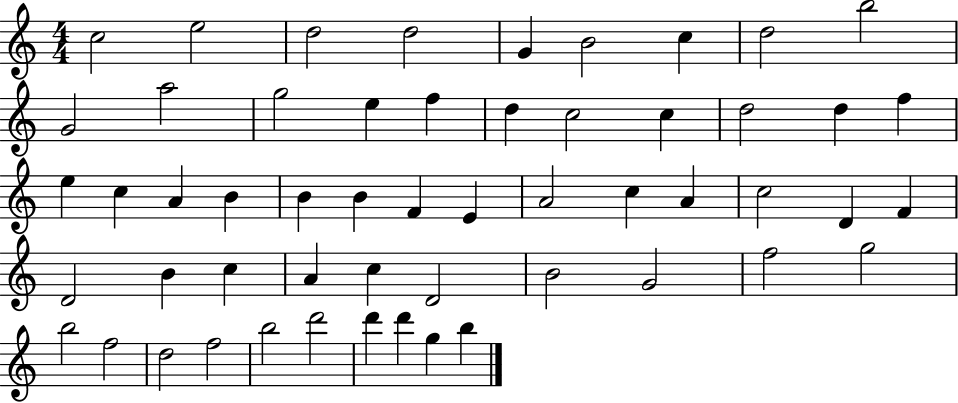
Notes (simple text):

C5/h E5/h D5/h D5/h G4/q B4/h C5/q D5/h B5/h G4/h A5/h G5/h E5/q F5/q D5/q C5/h C5/q D5/h D5/q F5/q E5/q C5/q A4/q B4/q B4/q B4/q F4/q E4/q A4/h C5/q A4/q C5/h D4/q F4/q D4/h B4/q C5/q A4/q C5/q D4/h B4/h G4/h F5/h G5/h B5/h F5/h D5/h F5/h B5/h D6/h D6/q D6/q G5/q B5/q